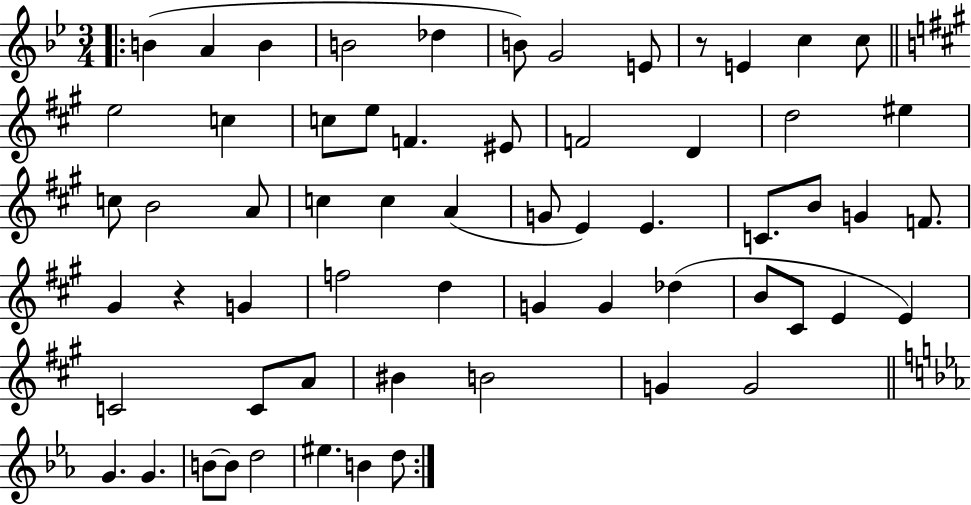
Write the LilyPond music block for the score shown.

{
  \clef treble
  \numericTimeSignature
  \time 3/4
  \key bes \major
  \repeat volta 2 { \bar ".|:" b'4( a'4 b'4 | b'2 des''4 | b'8) g'2 e'8 | r8 e'4 c''4 c''8 | \break \bar "||" \break \key a \major e''2 c''4 | c''8 e''8 f'4. eis'8 | f'2 d'4 | d''2 eis''4 | \break c''8 b'2 a'8 | c''4 c''4 a'4( | g'8 e'4) e'4. | c'8. b'8 g'4 f'8. | \break gis'4 r4 g'4 | f''2 d''4 | g'4 g'4 des''4( | b'8 cis'8 e'4 e'4) | \break c'2 c'8 a'8 | bis'4 b'2 | g'4 g'2 | \bar "||" \break \key c \minor g'4. g'4. | b'8~ b'8 d''2 | eis''4. b'4 d''8 | }
}